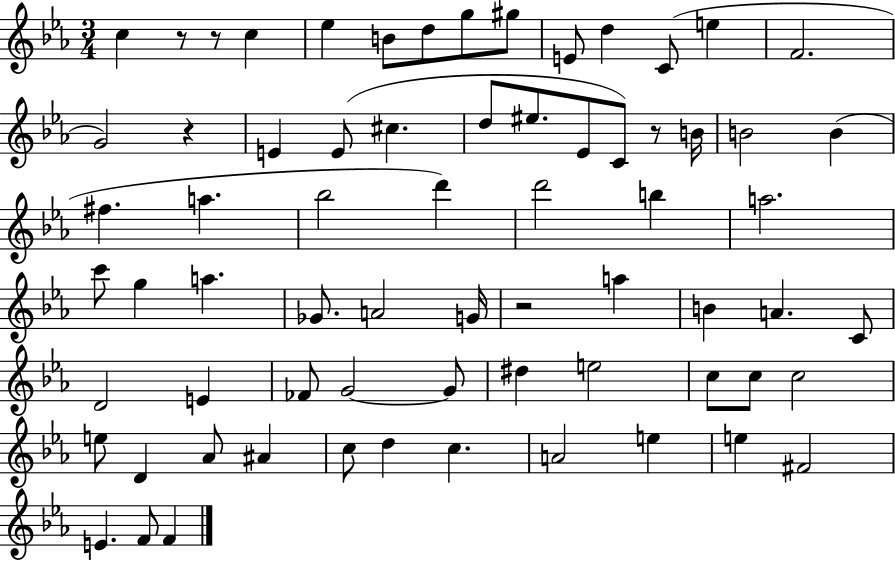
C5/q R/e R/e C5/q Eb5/q B4/e D5/e G5/e G#5/e E4/e D5/q C4/e E5/q F4/h. G4/h R/q E4/q E4/e C#5/q. D5/e E#5/e. Eb4/e C4/e R/e B4/s B4/h B4/q F#5/q. A5/q. Bb5/h D6/q D6/h B5/q A5/h. C6/e G5/q A5/q. Gb4/e. A4/h G4/s R/h A5/q B4/q A4/q. C4/e D4/h E4/q Fb4/e G4/h G4/e D#5/q E5/h C5/e C5/e C5/h E5/e D4/q Ab4/e A#4/q C5/e D5/q C5/q. A4/h E5/q E5/q F#4/h E4/q. F4/e F4/q